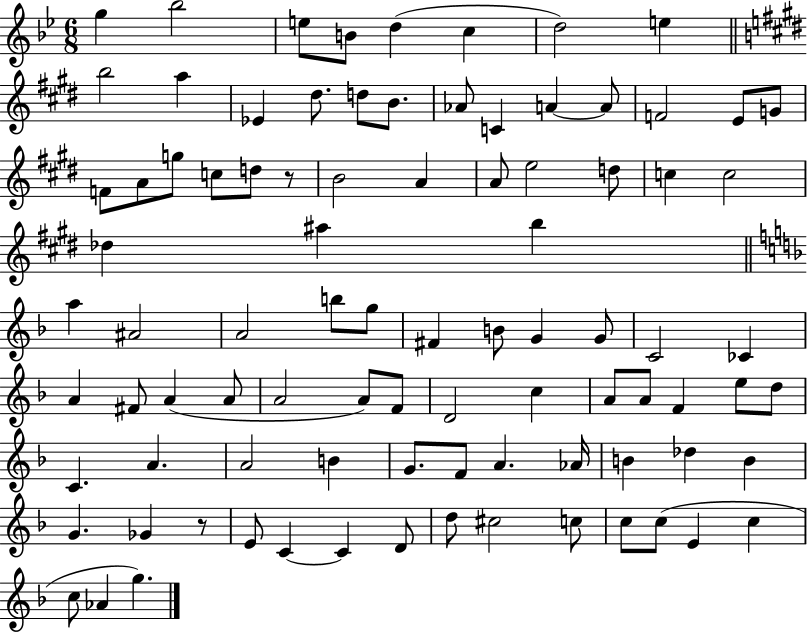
X:1
T:
M:6/8
L:1/8
K:Bb
g2 b4 | =e =B (d2 c2 | d4) =e2 ||
K:E
b4 a2 | _E2 d3/2 =d B3/2 | _A =C2 =A2- =A | =F4 E =G |
=F A =g =c =d z | B4 A2 | A e4 =d | =c2 =c4 |
_d2 ^a2 b2 ||
K:Dm
a2 ^A4 | A4 =b g | ^F2 =B G2 G | C4 _C2 |
A2 ^F (A2 A | A4 A) F | D4 c2 | A A F2 e d |
C3 A3 | A4 =B2 | G3/2 F A3 _A/2 | =B2 _d2 =B2 |
G3 _G2 z | E C2- C2 D | d ^c4 =c | c (c E2 c2 |
c _A2 g3) |]